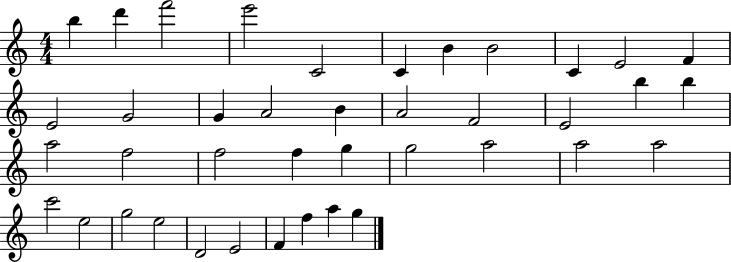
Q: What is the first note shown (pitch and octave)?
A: B5